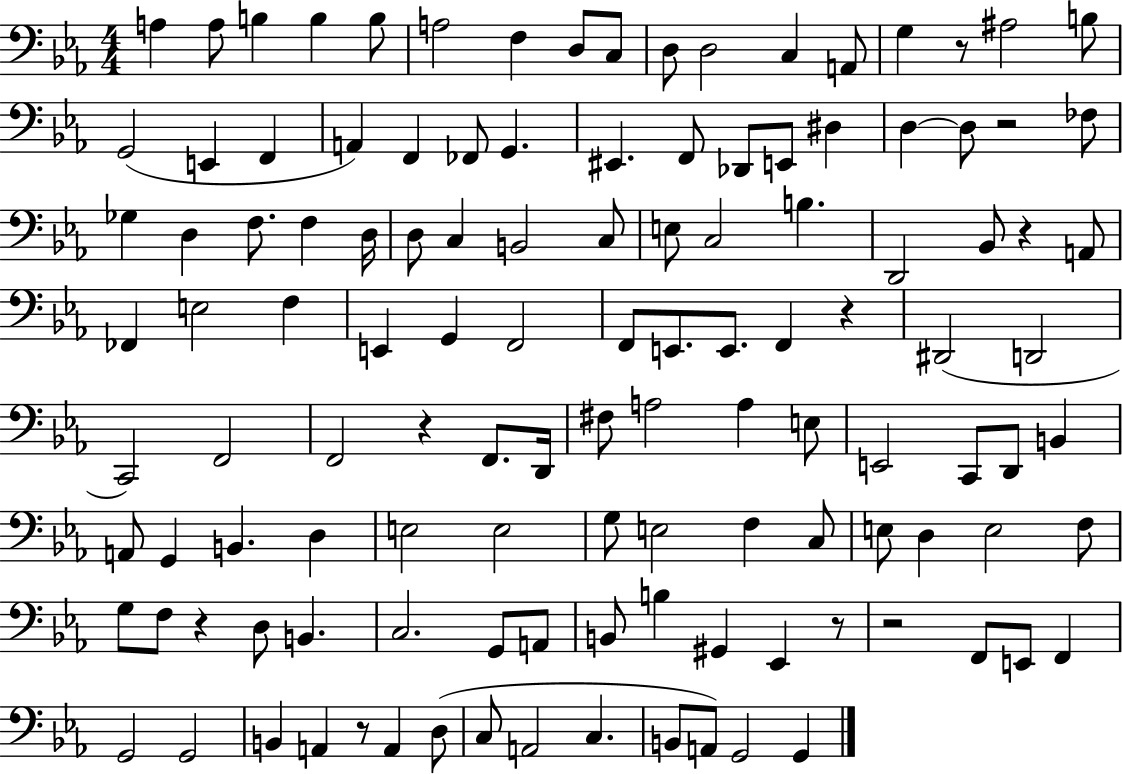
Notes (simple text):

A3/q A3/e B3/q B3/q B3/e A3/h F3/q D3/e C3/e D3/e D3/h C3/q A2/e G3/q R/e A#3/h B3/e G2/h E2/q F2/q A2/q F2/q Fb2/e G2/q. E#2/q. F2/e Db2/e E2/e D#3/q D3/q D3/e R/h Fb3/e Gb3/q D3/q F3/e. F3/q D3/s D3/e C3/q B2/h C3/e E3/e C3/h B3/q. D2/h Bb2/e R/q A2/e Fb2/q E3/h F3/q E2/q G2/q F2/h F2/e E2/e. E2/e. F2/q R/q D#2/h D2/h C2/h F2/h F2/h R/q F2/e. D2/s F#3/e A3/h A3/q E3/e E2/h C2/e D2/e B2/q A2/e G2/q B2/q. D3/q E3/h E3/h G3/e E3/h F3/q C3/e E3/e D3/q E3/h F3/e G3/e F3/e R/q D3/e B2/q. C3/h. G2/e A2/e B2/e B3/q G#2/q Eb2/q R/e R/h F2/e E2/e F2/q G2/h G2/h B2/q A2/q R/e A2/q D3/e C3/e A2/h C3/q. B2/e A2/e G2/h G2/q